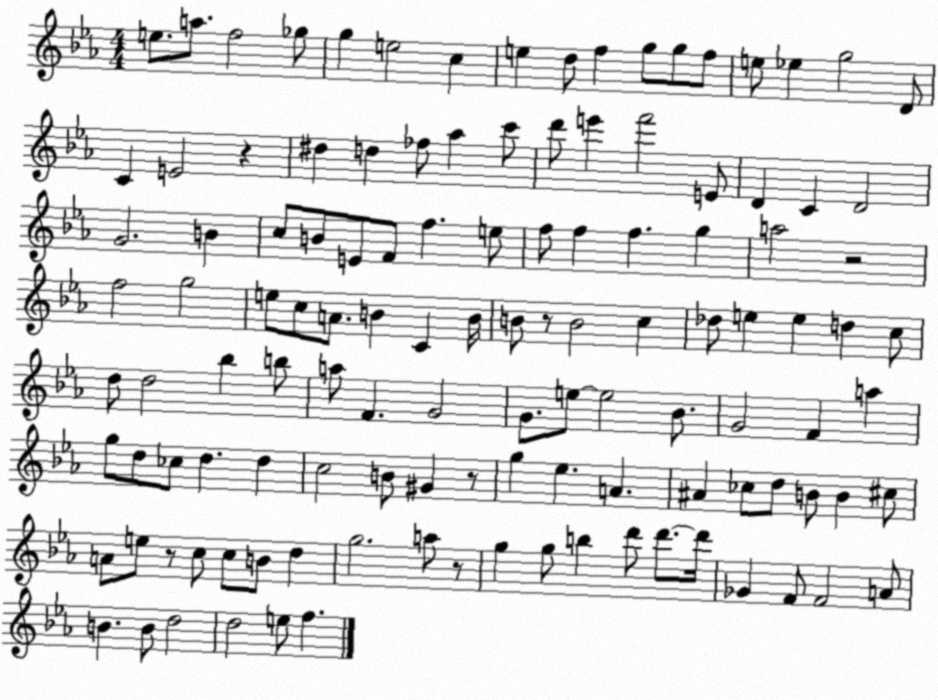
X:1
T:
M:4/4
L:1/8
K:Eb
=e3/2 =a3/2 f4 _g | g2 =e4 c2 | =e2 d f2 g g f | =e _e2 g4 D |
C2 =E4 z2 | ^d2 =d2 _f a2 c' | d' =e'2 f'4 =E | D2 C2 D4 |
G6 =B2 | c =B =E F f3 =e | f f2 f3 g2 | =a4 z4 |
f4 g4 | =e c =A3/2 =B2 C2 =B/2 | =B z =B4 c2 | _d =e2 =e2 =d2 c |
d d4 b2 =b | =a F3 G4 | G3/2 =e- =e4 B3/2 | G4 F2 =a2 |
g d _c d3 d2 | c4 =B ^G2 z | g2 e3 =A3 | ^A2 _c d =B =B2 ^c |
=A =e z c c =B d2 | g6 =a z | g2 g =b2 d' d'3/2- d'/2 | _G2 F F4 =A |
=B3 =B d4 | d4 =e f3 |]